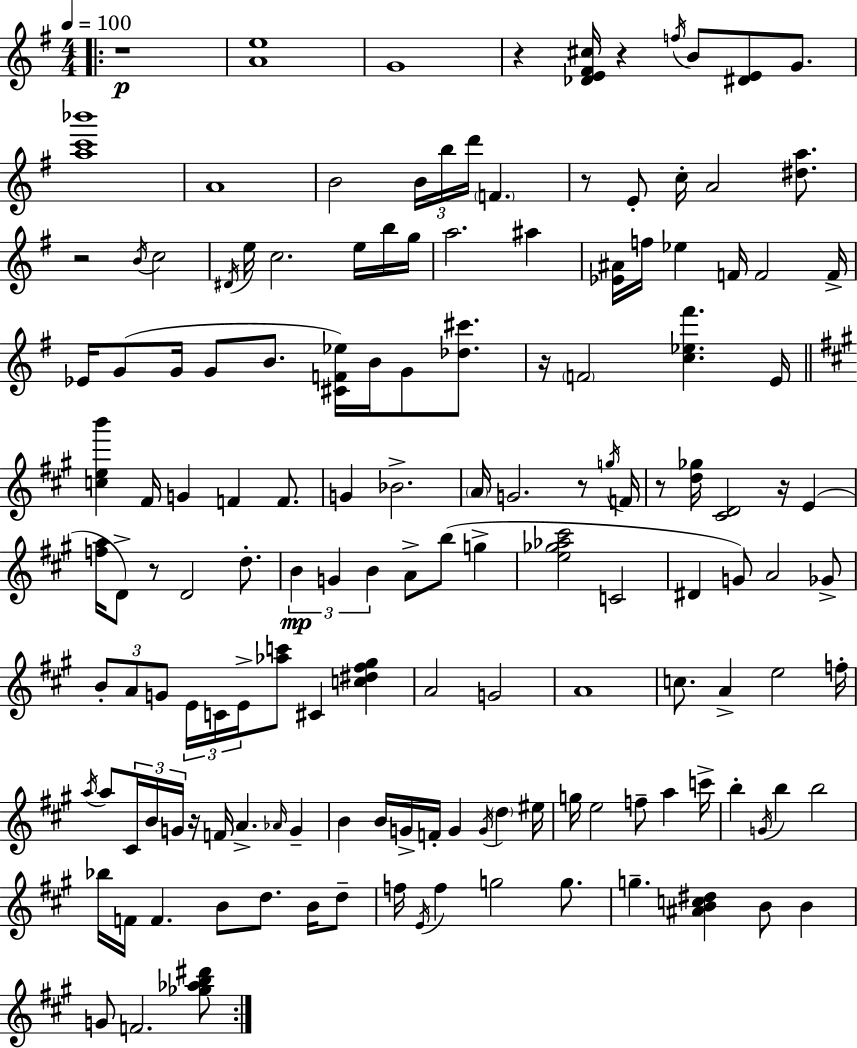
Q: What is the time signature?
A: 4/4